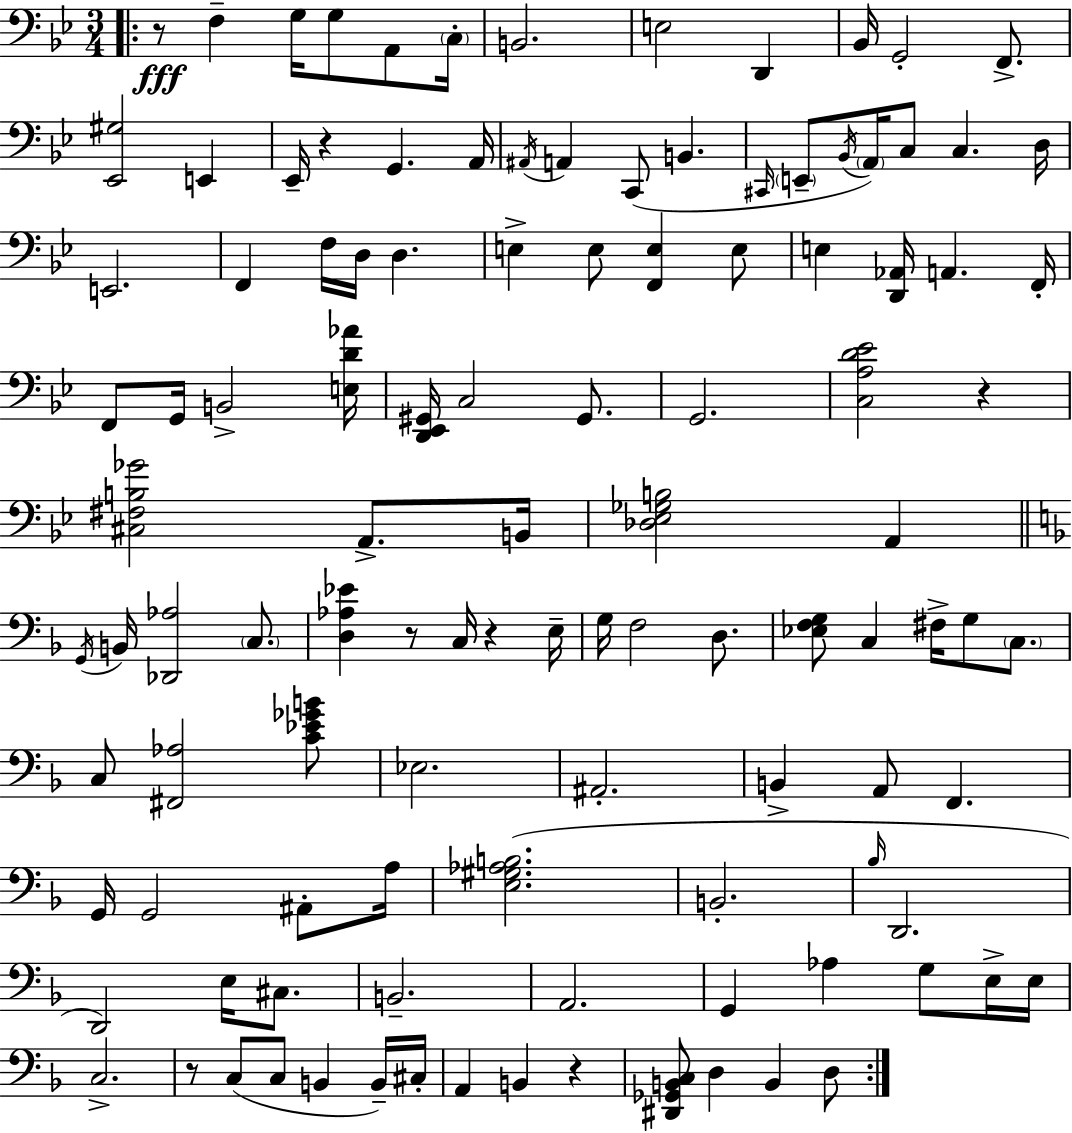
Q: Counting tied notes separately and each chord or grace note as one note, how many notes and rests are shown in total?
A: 114